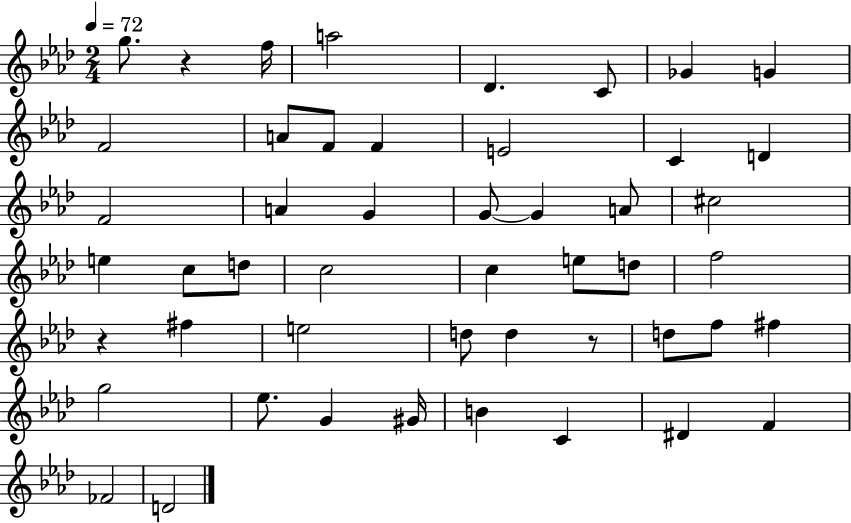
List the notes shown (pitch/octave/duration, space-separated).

G5/e. R/q F5/s A5/h Db4/q. C4/e Gb4/q G4/q F4/h A4/e F4/e F4/q E4/h C4/q D4/q F4/h A4/q G4/q G4/e G4/q A4/e C#5/h E5/q C5/e D5/e C5/h C5/q E5/e D5/e F5/h R/q F#5/q E5/h D5/e D5/q R/e D5/e F5/e F#5/q G5/h Eb5/e. G4/q G#4/s B4/q C4/q D#4/q F4/q Fb4/h D4/h